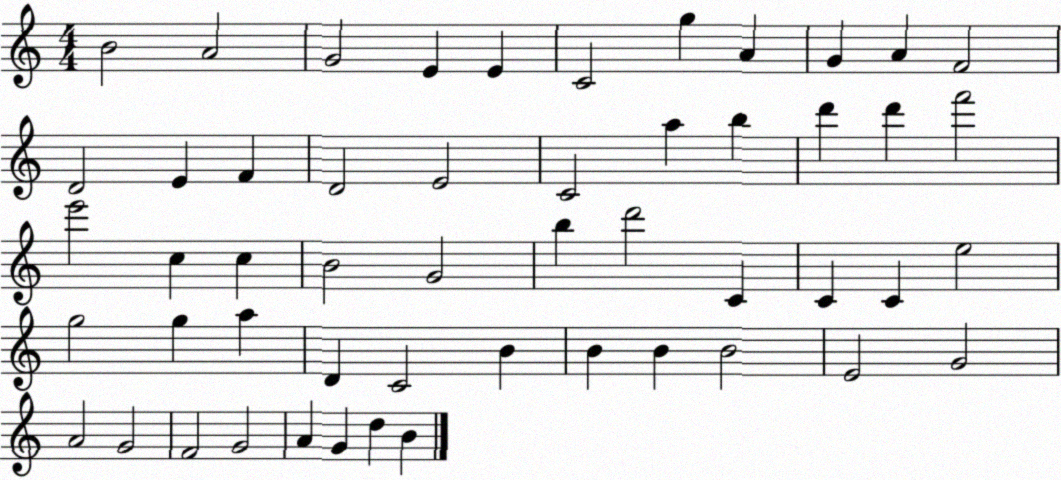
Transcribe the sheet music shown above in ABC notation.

X:1
T:
M:4/4
L:1/8
K:C
B4 A4 | G4 E2 E2 | C4 g2 A2 | G2 A2 F4 |
D4 E2 F2 | D4 E4 | C4 a2 b2 | d'2 d'2 f'4 |
e'4 c2 c2 | B4 G4 | b2 d'4 C2 | C2 C2 e4 |
g4 g2 a2 | D2 C4 B2 | B2 B2 B4 | E4 G4 |
A4 G4 | F4 G4 | A2 G2 d2 B2 |]